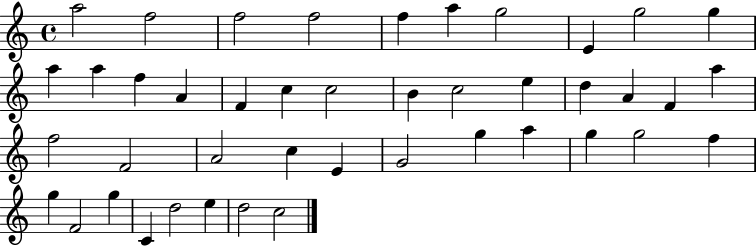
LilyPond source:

{
  \clef treble
  \time 4/4
  \defaultTimeSignature
  \key c \major
  a''2 f''2 | f''2 f''2 | f''4 a''4 g''2 | e'4 g''2 g''4 | \break a''4 a''4 f''4 a'4 | f'4 c''4 c''2 | b'4 c''2 e''4 | d''4 a'4 f'4 a''4 | \break f''2 f'2 | a'2 c''4 e'4 | g'2 g''4 a''4 | g''4 g''2 f''4 | \break g''4 f'2 g''4 | c'4 d''2 e''4 | d''2 c''2 | \bar "|."
}